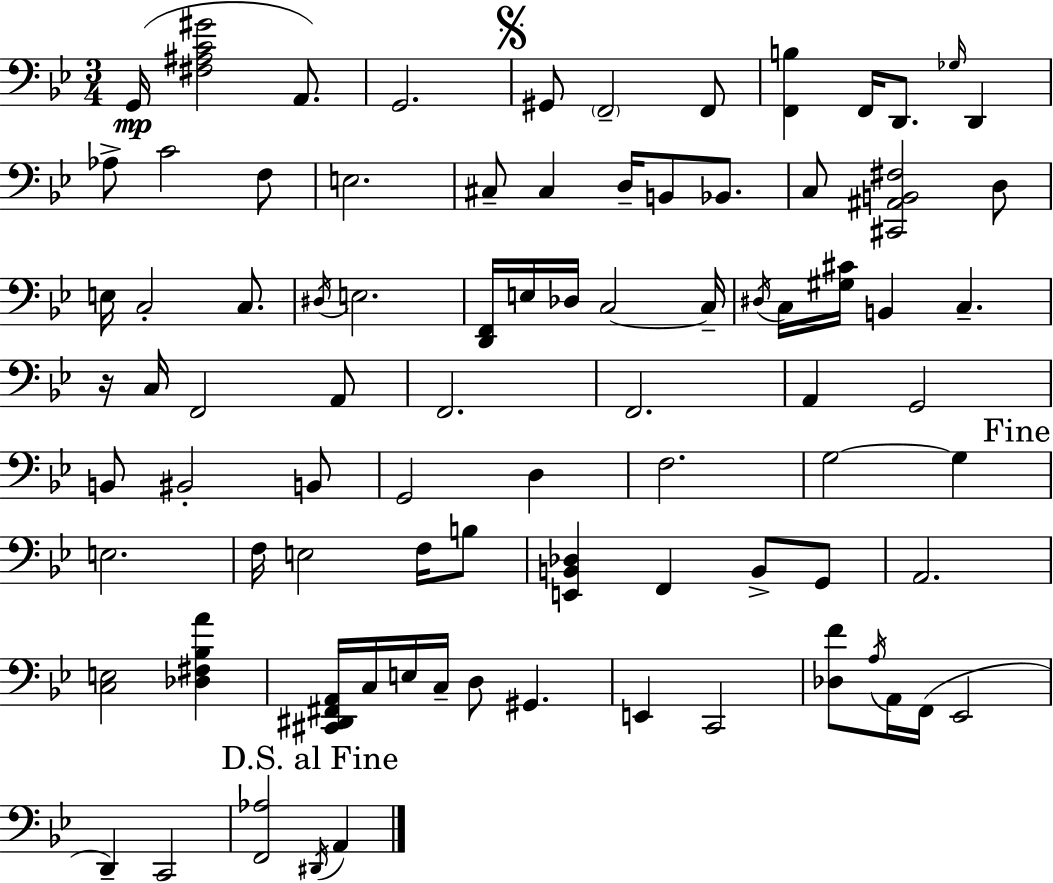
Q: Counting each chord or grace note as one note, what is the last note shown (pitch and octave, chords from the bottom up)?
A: A2